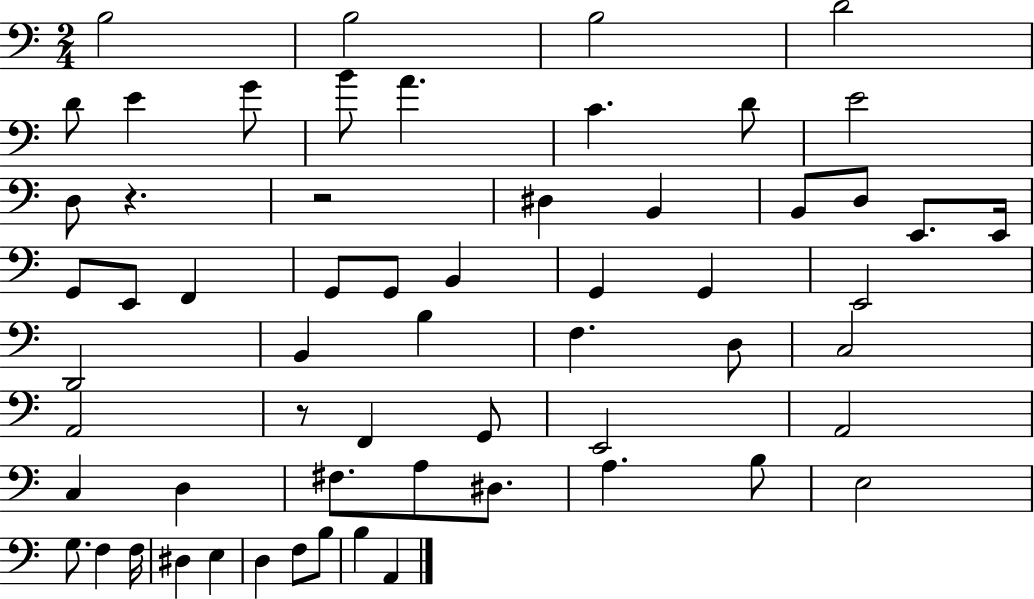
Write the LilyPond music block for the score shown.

{
  \clef bass
  \numericTimeSignature
  \time 2/4
  \key c \major
  b2 | b2 | b2 | d'2 | \break d'8 e'4 g'8 | b'8 a'4. | c'4. d'8 | e'2 | \break d8 r4. | r2 | dis4 b,4 | b,8 d8 e,8. e,16 | \break g,8 e,8 f,4 | g,8 g,8 b,4 | g,4 g,4 | e,2 | \break d,2 | b,4 b4 | f4. d8 | c2 | \break a,2 | r8 f,4 g,8 | e,2 | a,2 | \break c4 d4 | fis8. a8 dis8. | a4. b8 | e2 | \break g8. f4 f16 | dis4 e4 | d4 f8 b8 | b4 a,4 | \break \bar "|."
}